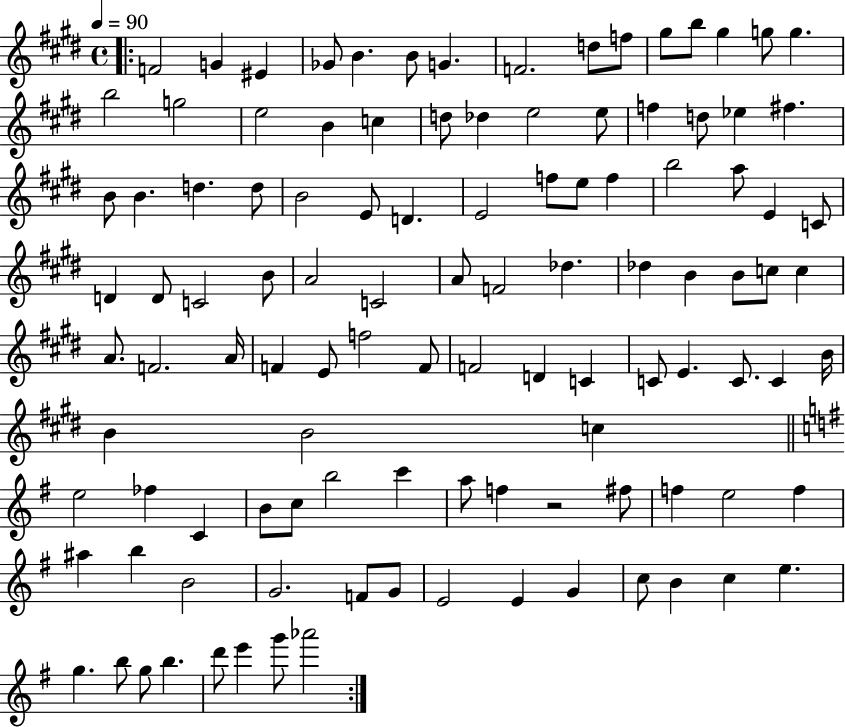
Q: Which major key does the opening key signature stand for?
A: E major